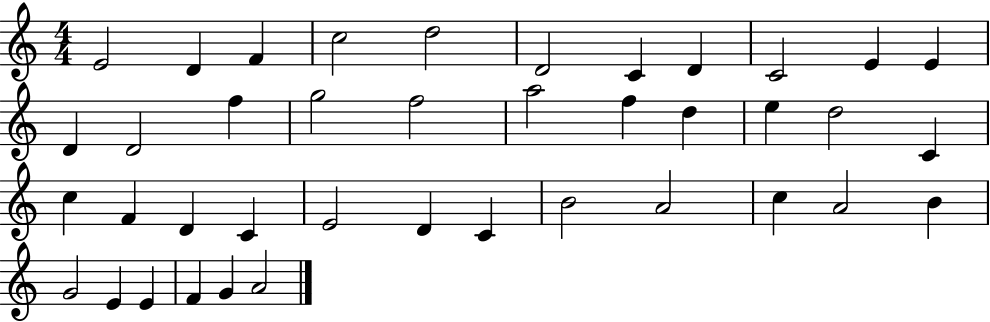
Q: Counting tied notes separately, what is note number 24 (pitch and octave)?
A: F4